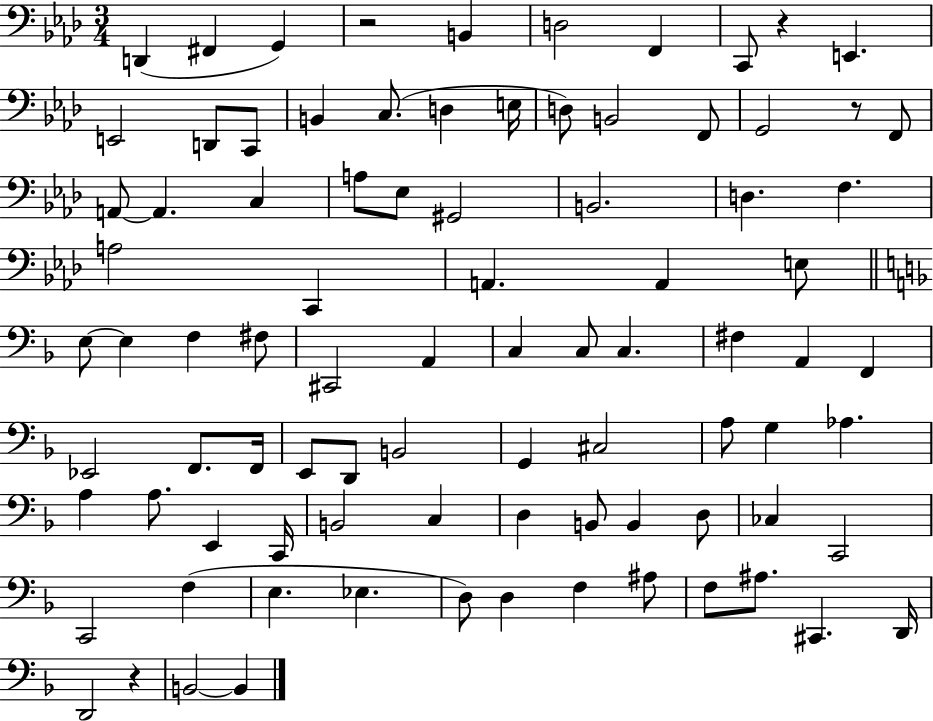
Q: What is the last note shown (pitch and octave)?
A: B2